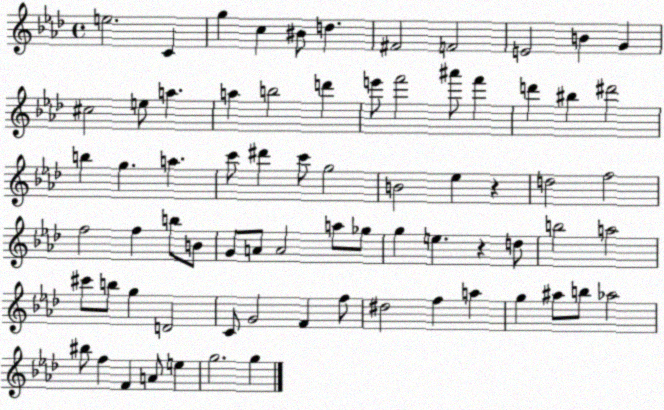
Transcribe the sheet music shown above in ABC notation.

X:1
T:
M:C
L:1/8
K:Ab
=e6 C2 | g2 c2 ^B =d3 | ^F4 =F4 | =E4 =B2 G2 |
^c4 =e =a3 | =a2 =b4 =d'2 | =e' f'4 ^a' f'2 | =d'2 ^b2 ^d'4 |
=b2 g3 =a3 | c' ^d'2 c' g4 | =B4 e2 z2 | =d4 f4 |
f4 f2 =b =B | G =A =A4 =a _g | g2 =e3 z2 =d | =b4 =a4 |
^c' =b g2 =D4 | C G4 F2 f | ^d4 f2 =a2 | g2 ^a =b _a4 |
^b f2 F2 =A =e2 | g6 g2 |]